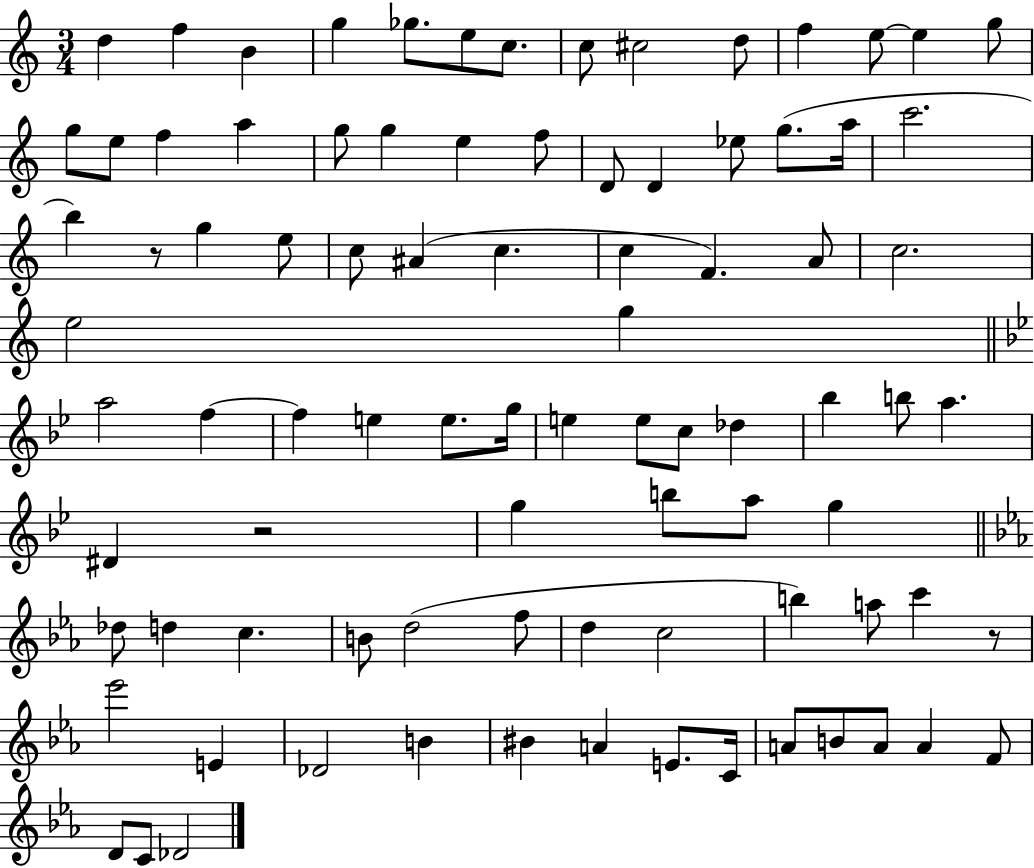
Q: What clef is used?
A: treble